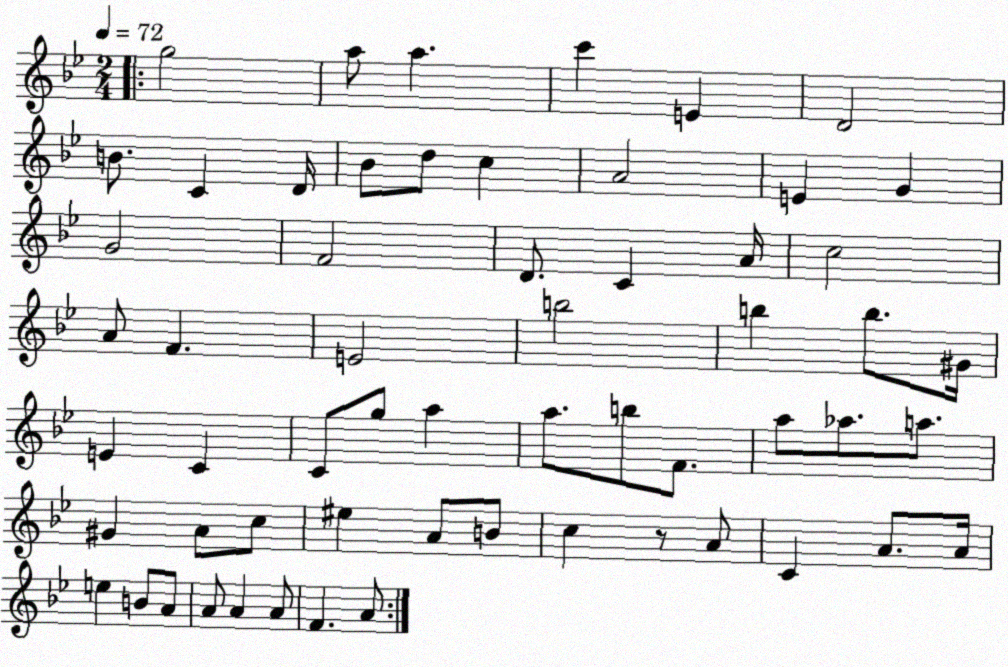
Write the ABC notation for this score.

X:1
T:
M:2/4
L:1/8
Q:1/4=72
K:Bb
|: g4 | a a3 | c'2 =E2 | D4 |
=B3/2 C2 D/2 | B d c2 | A4 | =E2 G2 |
G4 | F4 | D3/2 C2 A/2 | c4 |
A F3 | =E4 | =b4 | =b2 =b3/2 ^G/2 |
=E2 C2 | C g a2 | a3/2 =b F3/2 | a _a3/2 =a3/2 |
^G2 A c | ^e2 A =B | c2 z A | C2 A3/2 A/2 |
=e2 =B A | A A2 A | F3 A :|